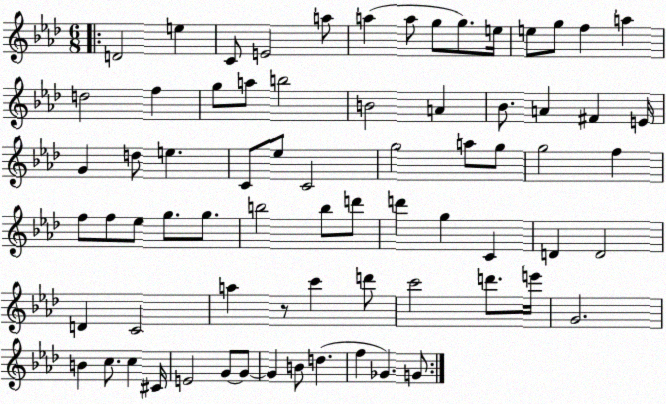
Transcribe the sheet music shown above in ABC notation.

X:1
T:
M:6/8
L:1/8
K:Ab
|: =D4 =e2 | C =E4 =a | (=a2 =a g g3/2) =e/2 | =e g f2 =a2 |
=d4 f2 | g =a =b4 | =B4 =A2 | B3/2 =A2 ^F2 =E/2 |
G2 =d =e3 | C e C4 | g4 =a g | g4 f2 |
f f e g3/2 g3/2 | =b4 =b =d' | =d'2 g2 C2 | =D2 =D4 |
=D2 C4 | =a2 z c'2 =d' | c'4 =d'3/2 =e'/2 | G6 |
=B2 c3/2 c2 ^C/2 | =E4 G- G- | G2 =B (=d3 | f2 _G3) =G :|